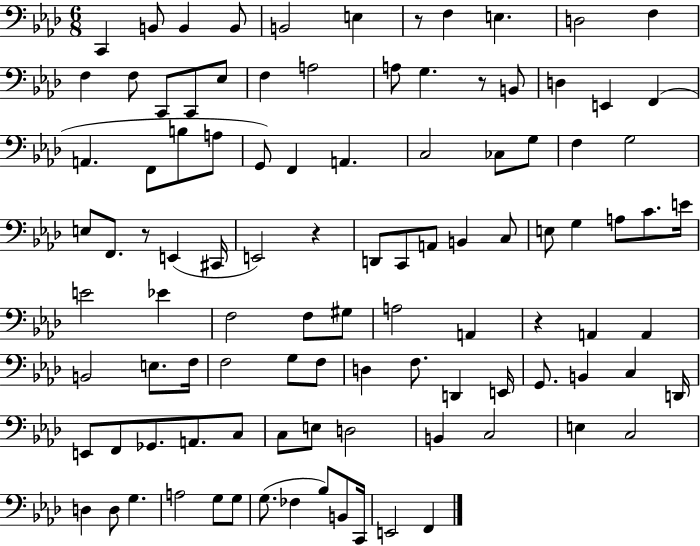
X:1
T:
M:6/8
L:1/8
K:Ab clef=bass
C,,2 =B,, =B,,2 =B,, | =B,,4 =E,2 | z F,2 =E,3 | =D,4 F,2 |
F,2 F, C,, C,, E, | F,2 =A,4 | =A, G,3 z =B,, | =D,2 =E,,2 (F,,2 |
=A,,3 F,, =B, =A, | G,,) F,,2 =A,,3 | C,4 _C, G, | F,2 G,4 |
=E, F,,3/2 z (=E,,2 ^C,,/2 | =E,,4) z2 | =D,, C,, =A,, =B,,2 C, | =E, G,2 =A, C3/2 =E/2 |
=E4 _E2 | F,4 F, ^G, | =A,4 =A,,2 | z2 =A,,2 =A,,2 |
=B,,4 =E,3/2 F,/2 | F,4 G, F, | =D,2 F,3/2 =D,,2 =E,,/2 | G,,3/2 =B,,2 C,2 =D,,/2 |
=E,, F,, _G,,3/2 =A,,3/2 C, | C, =E, =D,4 | =B,,2 C,4 | =E,2 C,4 |
=D,2 =D, G,3 | =A,4 G, G, | (G,3/2 _F,2 B,) =B,, C,,/2 | =E,,4 F,,2 |]